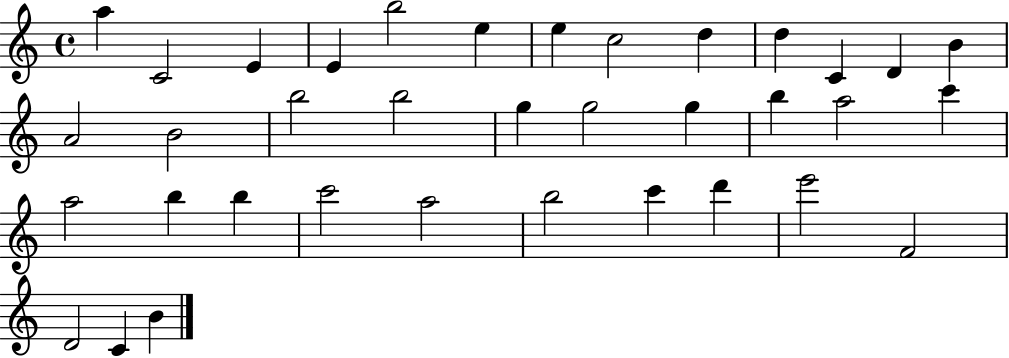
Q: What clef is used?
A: treble